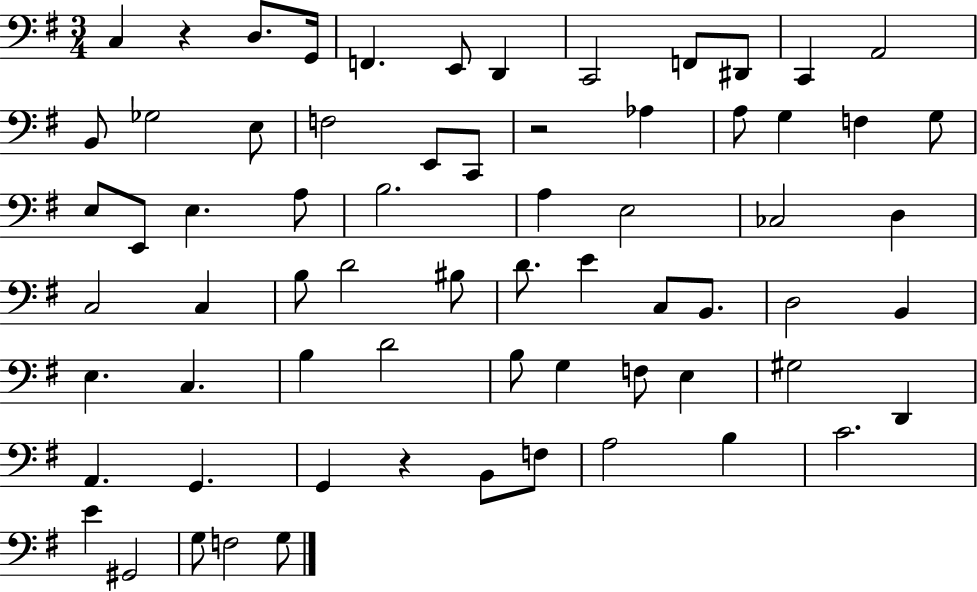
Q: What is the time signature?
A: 3/4